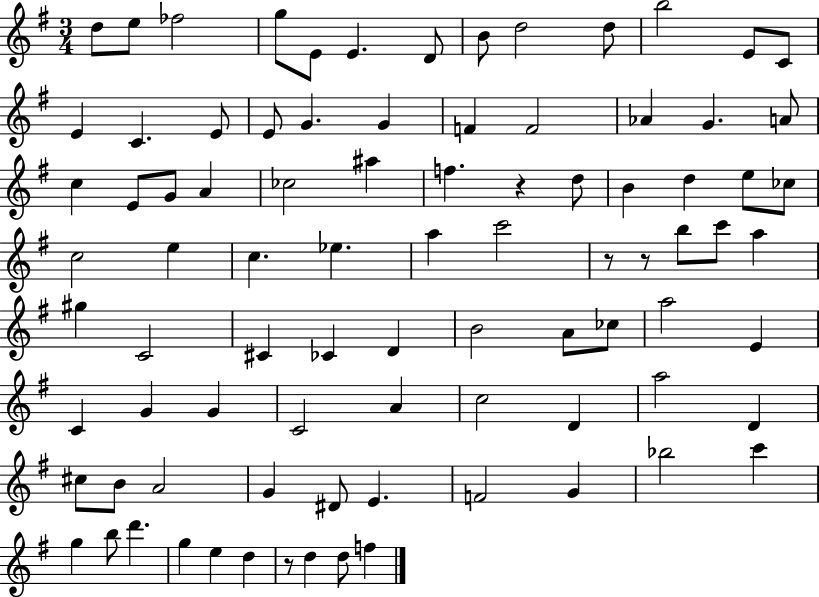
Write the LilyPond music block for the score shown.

{
  \clef treble
  \numericTimeSignature
  \time 3/4
  \key g \major
  d''8 e''8 fes''2 | g''8 e'8 e'4. d'8 | b'8 d''2 d''8 | b''2 e'8 c'8 | \break e'4 c'4. e'8 | e'8 g'4. g'4 | f'4 f'2 | aes'4 g'4. a'8 | \break c''4 e'8 g'8 a'4 | ces''2 ais''4 | f''4. r4 d''8 | b'4 d''4 e''8 ces''8 | \break c''2 e''4 | c''4. ees''4. | a''4 c'''2 | r8 r8 b''8 c'''8 a''4 | \break gis''4 c'2 | cis'4 ces'4 d'4 | b'2 a'8 ces''8 | a''2 e'4 | \break c'4 g'4 g'4 | c'2 a'4 | c''2 d'4 | a''2 d'4 | \break cis''8 b'8 a'2 | g'4 dis'8 e'4. | f'2 g'4 | bes''2 c'''4 | \break g''4 b''8 d'''4. | g''4 e''4 d''4 | r8 d''4 d''8 f''4 | \bar "|."
}